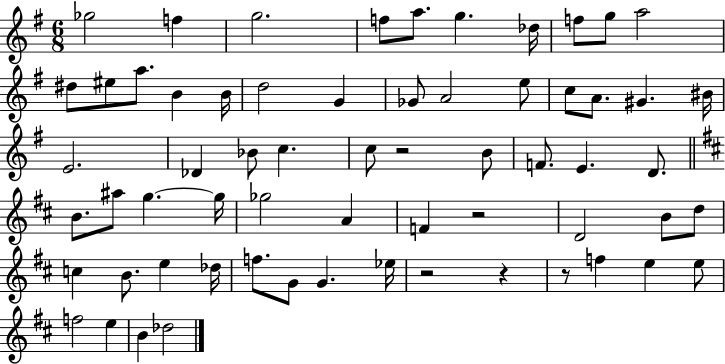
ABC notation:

X:1
T:
M:6/8
L:1/8
K:G
_g4 =f2 | g6 | =f a3/2 g3 _d/2 | =f g a4 |
^d ^e a3/2 B2 B/2 | d4 G2 | _G A4 e | c A3/2 ^G3 ^B/2 |
E6 | _D2 _B c3 | c z4 B | =F3/2 E3 D3/2 ||
K:D
B3/2 ^a g3- g/2 | _g4 A2 | =F2 z4 | D4 B d |
=c2 B3/2 e2 _d/2 | =f3/2 G G3 _e/2 | z4 z2 | z =f2 e2 e |
=f4 e2 | B2 _d4 |]